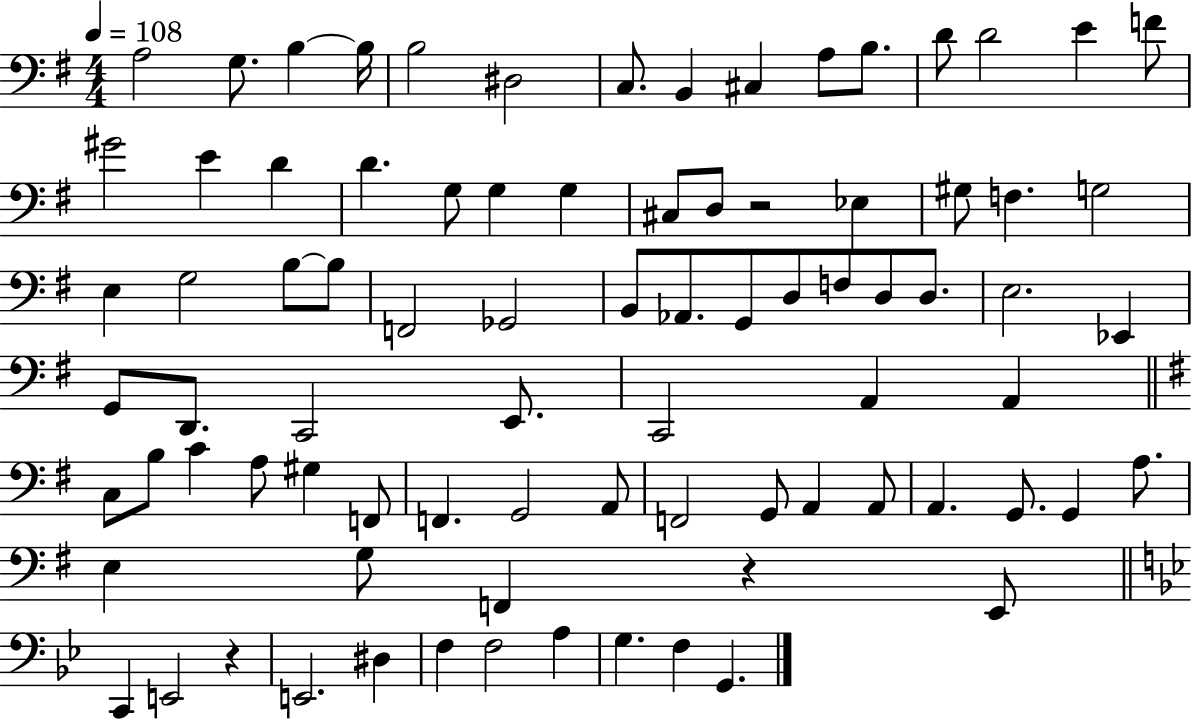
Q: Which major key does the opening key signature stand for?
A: G major